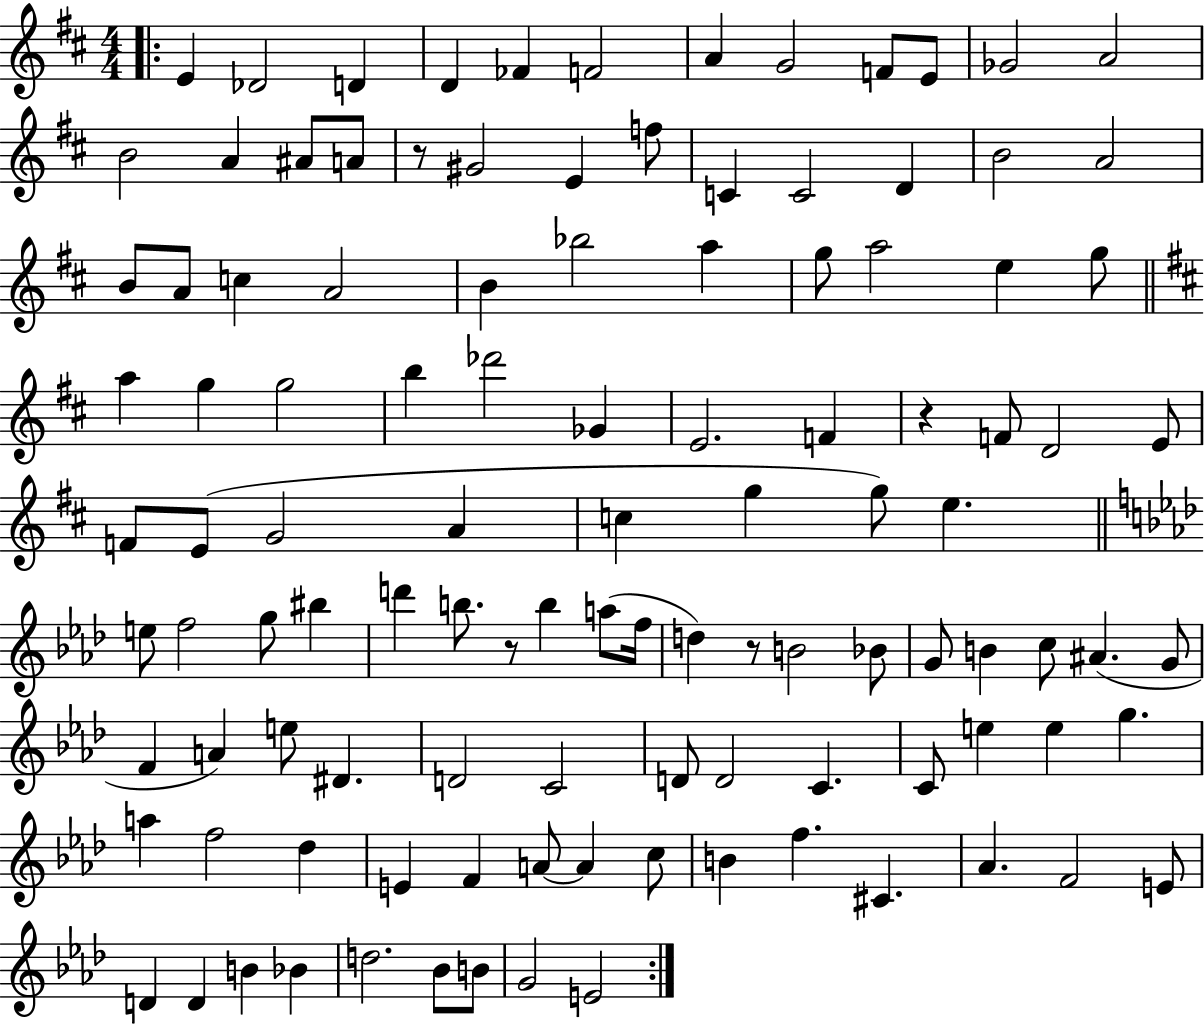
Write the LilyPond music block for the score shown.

{
  \clef treble
  \numericTimeSignature
  \time 4/4
  \key d \major
  \repeat volta 2 { \bar ".|:" e'4 des'2 d'4 | d'4 fes'4 f'2 | a'4 g'2 f'8 e'8 | ges'2 a'2 | \break b'2 a'4 ais'8 a'8 | r8 gis'2 e'4 f''8 | c'4 c'2 d'4 | b'2 a'2 | \break b'8 a'8 c''4 a'2 | b'4 bes''2 a''4 | g''8 a''2 e''4 g''8 | \bar "||" \break \key d \major a''4 g''4 g''2 | b''4 des'''2 ges'4 | e'2. f'4 | r4 f'8 d'2 e'8 | \break f'8 e'8( g'2 a'4 | c''4 g''4 g''8) e''4. | \bar "||" \break \key f \minor e''8 f''2 g''8 bis''4 | d'''4 b''8. r8 b''4 a''8( f''16 | d''4) r8 b'2 bes'8 | g'8 b'4 c''8 ais'4.( g'8 | \break f'4 a'4) e''8 dis'4. | d'2 c'2 | d'8 d'2 c'4. | c'8 e''4 e''4 g''4. | \break a''4 f''2 des''4 | e'4 f'4 a'8~ a'4 c''8 | b'4 f''4. cis'4. | aes'4. f'2 e'8 | \break d'4 d'4 b'4 bes'4 | d''2. bes'8 b'8 | g'2 e'2 | }
}